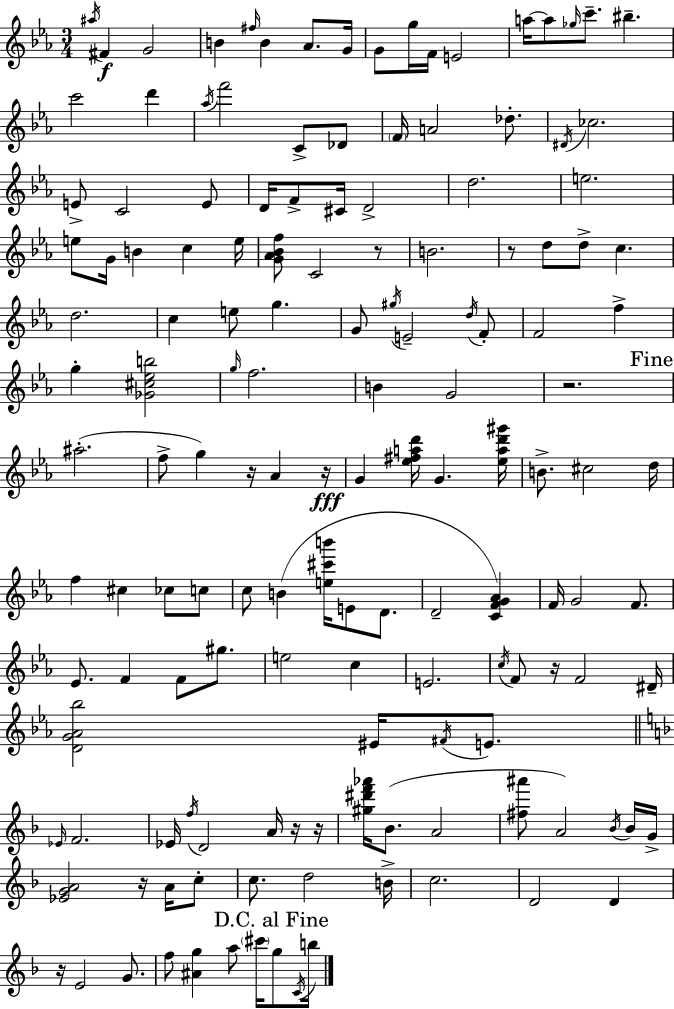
{A#5/s} F#4/q G4/h B4/q {F#5/s} B4/q Ab4/e. G4/s G4/e G5/s F4/s E4/h A5/s A5/e {Gb5/s} C6/e. B#5/q. C6/h D6/q {Ab5/s} F6/h C4/e Db4/e F4/s A4/h Db5/e. {D#4/s} Cb5/h. E4/e C4/h E4/e D4/s F4/e C#4/s D4/h D5/h. E5/h. E5/e G4/s B4/q C5/q E5/s [G4,Ab4,Bb4,F5]/e C4/h R/e B4/h. R/e D5/e D5/e C5/q. D5/h. C5/q E5/e G5/q. G4/e {G#5/s} E4/h {D5/s} F4/e F4/h F5/q G5/q [Gb4,C#5,Eb5,B5]/h {G5/s} F5/h. B4/q G4/h R/h. A#5/h. F5/e G5/q R/s Ab4/q R/s G4/q [Eb5,F#5,A5,D6]/s G4/q. [Eb5,A5,D6,G#6]/s B4/e. C#5/h D5/s F5/q C#5/q Cb5/e C5/e C5/e B4/q [E5,C#6,B6]/s E4/e D4/e. D4/h [C4,F4,G4,Ab4]/q F4/s G4/h F4/e. Eb4/e. F4/q F4/e G#5/e. E5/h C5/q E4/h. {C5/s} F4/e R/s F4/h D#4/s [D4,G4,Ab4,Bb5]/h E#4/s {F#4/s} E4/e. {Eb4/s} F4/h. Eb4/s {F5/s} D4/h A4/s R/s R/s [G#5,D#6,F6,Ab6]/s Bb4/e. A4/h [F#5,A#6]/e A4/h {Bb4/s} Bb4/s G4/s [Eb4,G4,A4]/h R/s A4/s C5/e C5/e. D5/h B4/s C5/h. D4/h D4/q R/s E4/h G4/e. F5/e [A#4,G5]/q A5/e C#6/s G5/e {C4/s} B5/s